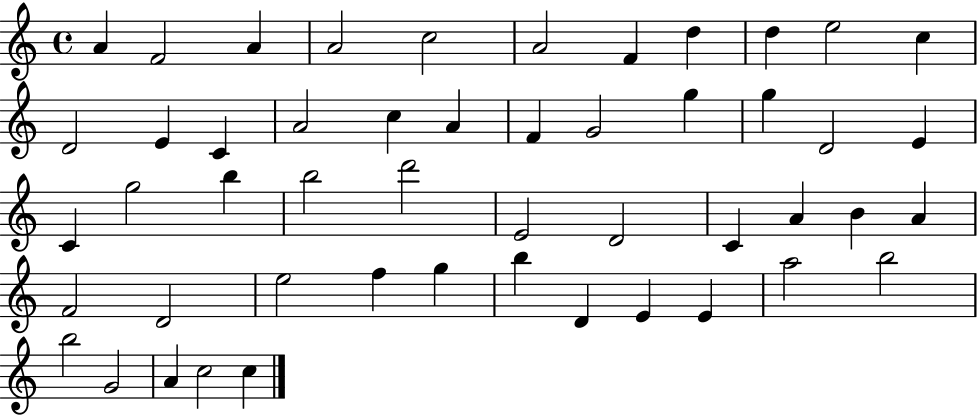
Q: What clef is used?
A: treble